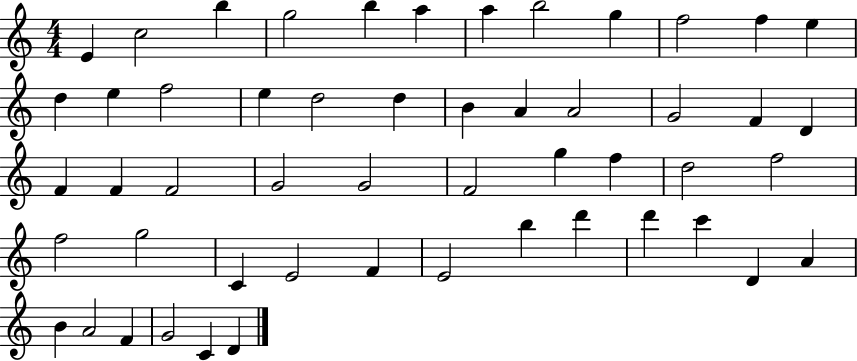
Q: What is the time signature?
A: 4/4